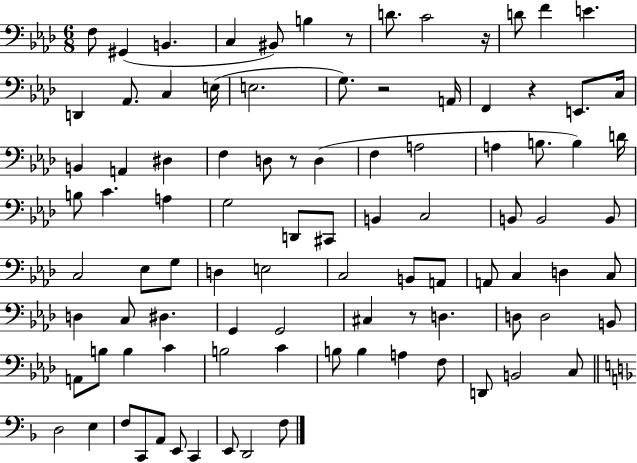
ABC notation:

X:1
T:
M:6/8
L:1/8
K:Ab clef=bass
F, (^G,,2 =B,,3 | C,2 ^B,,) =B,2 z | =D3/2 C4 z/2 | =D F2 =E3 |
=D,,2 A,,3/2 C,2 (=E,/2 | =E,6 | G,3/2) z4 =A,,/2 | F,,2 z2 =E,,3/2 C,/2 |
=B,,2 =A,,2 ^D,2 | F,2 =D, z (=D,2 | F,2 =A,4 | =A,2 =B,3/2 =B,2) =D/2 |
=B, C3 =A,2 | G,4 =D,, ^C,, | =B,,2 C,4 | =B,, =B,,4 =B,, |
C,4 E, G, | =D,2 =E,4 | C,4 =B,, =A,, | =A,, C,2 =D,2 C, |
=D,2 C, ^D,3 | G,,2 G,,4 | ^C,2 z =D,3 | =D, =D,4 =B,, |
=A,, =B, =B,2 C2 | =B,4 C2 | =B, =B,2 =A,2 F, | =D,, =B,,4 C, ||
K:Dm clef=bass
D,4 E,2 | F, C,, A,, E,, C,,2 | E,, D,,4 F, |]